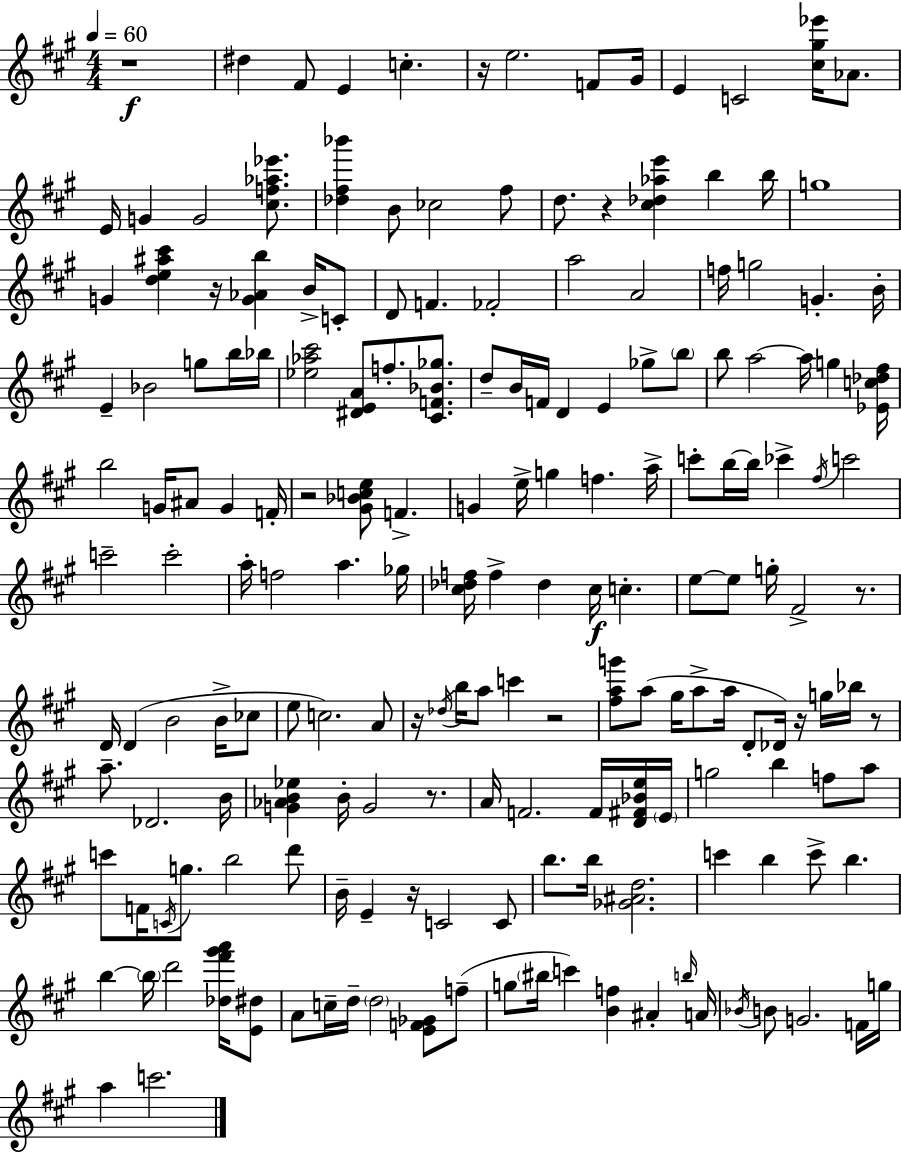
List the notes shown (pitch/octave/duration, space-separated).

R/w D#5/q F#4/e E4/q C5/q. R/s E5/h. F4/e G#4/s E4/q C4/h [C#5,G#5,Eb6]/s Ab4/e. E4/s G4/q G4/h [C#5,F5,Ab5,Eb6]/e. [Db5,F#5,Bb6]/q B4/e Cb5/h F#5/e D5/e. R/q [C#5,Db5,Ab5,E6]/q B5/q B5/s G5/w G4/q [D5,E5,A#5,C#6]/q R/s [G4,Ab4,B5]/q B4/s C4/e D4/e F4/q. Fb4/h A5/h A4/h F5/s G5/h G4/q. B4/s E4/q Bb4/h G5/e B5/s Bb5/s [Eb5,Ab5,C#6]/h [D#4,E4,A4]/e F5/e. [C#4,F4,Bb4,Gb5]/e. D5/e B4/s F4/s D4/q E4/q Gb5/e B5/e B5/e A5/h A5/s G5/q [Eb4,C5,Db5,F#5]/s B5/h G4/s A#4/e G4/q F4/s R/h [G#4,Bb4,C5,E5]/e F4/q. G4/q E5/s G5/q F5/q. A5/s C6/e B5/s B5/s Cb6/q {F#5/s} C6/h C6/h C6/h A5/s F5/h A5/q. Gb5/s [C#5,Db5,F5]/s F5/q Db5/q C#5/s C5/q. E5/e E5/e G5/s F#4/h R/e. D4/s D4/q B4/h B4/s Cb5/e E5/e C5/h. A4/e R/s {Db5/s} B5/s A5/e C6/q R/h [F#5,A5,G6]/e A5/e G#5/s A5/e A5/s D4/e Db4/s R/s G5/s Bb5/s R/e A5/e. Db4/h. B4/s [G4,Ab4,B4,Eb5]/q B4/s G4/h R/e. A4/s F4/h. F4/s [D4,F#4,Bb4,E5]/s E4/s G5/h B5/q F5/e A5/e C6/e F4/s {C4/s} G5/e. B5/h D6/e B4/s E4/q R/s C4/h C4/e B5/e. B5/s [Gb4,A#4,D5]/h. C6/q B5/q C6/e B5/q. B5/q B5/s D6/h [Db5,F#6,G#6,A6]/s [E4,D#5]/e A4/e C5/s D5/s D5/h [E4,F4,Gb4]/e F5/e G5/e B#5/s C6/q [B4,F5]/q A#4/q {B5/s} A4/s {Bb4/s} B4/e G4/h. F4/s G5/s A5/q C6/h.